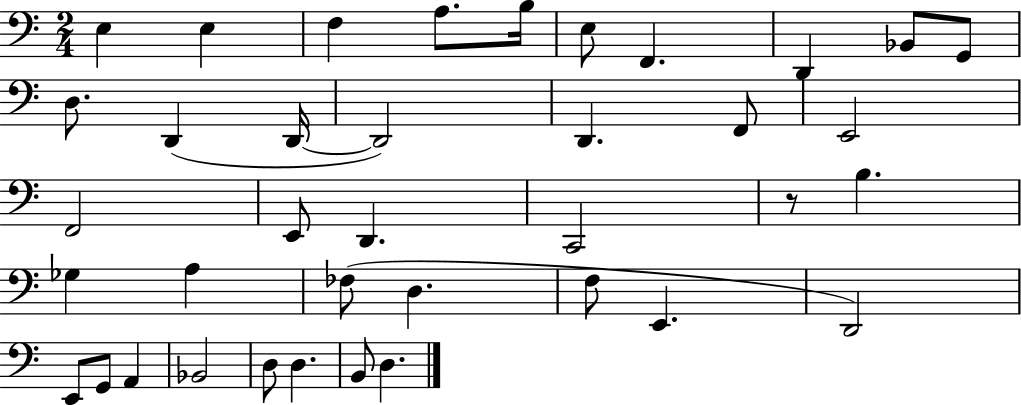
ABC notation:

X:1
T:
M:2/4
L:1/8
K:C clef=bass
E,2 E,2 | F,2 A,3/2 B,/2 | E, F,,3 | D,,2 _B,, G,, |
D,3/2 (D,,2 D,,/2- | D,,4) | D,,3 F,, | E,,4 |
F,,4 | E,, D,,3 | C,,4 | z B,3 |
_G,2 A,2 | (_F, D,3 | F, E,,3 | D,,4) |
E,, G,, A,,2 | _B,,4 | D, D,3 | B,, D,3 |]